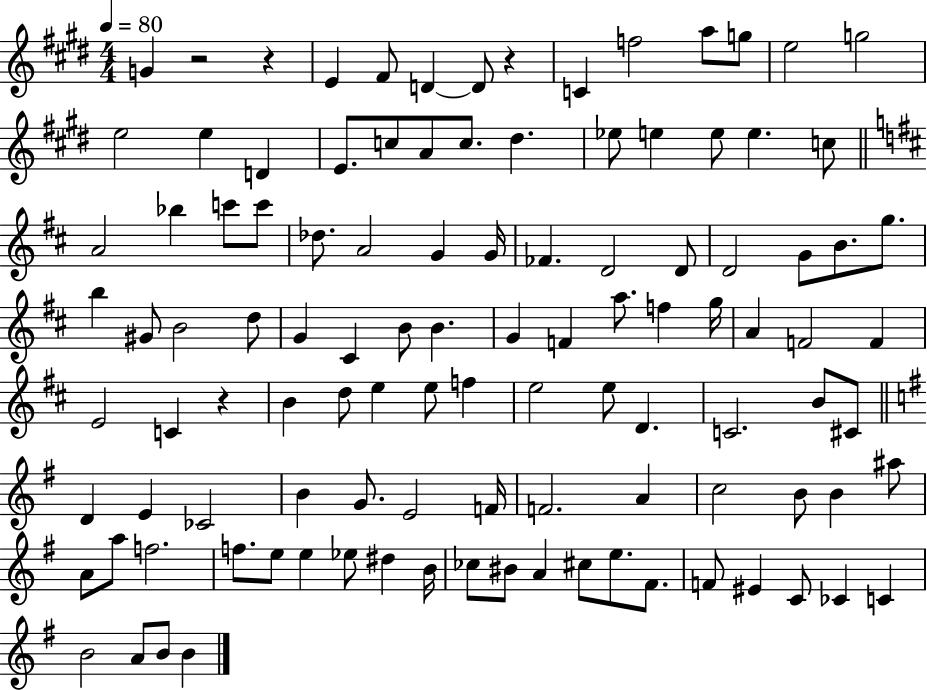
{
  \clef treble
  \numericTimeSignature
  \time 4/4
  \key e \major
  \tempo 4 = 80
  g'4 r2 r4 | e'4 fis'8 d'4~ d'8 r4 | c'4 f''2 a''8 g''8 | e''2 g''2 | \break e''2 e''4 d'4 | e'8. c''8 a'8 c''8. dis''4. | ees''8 e''4 e''8 e''4. c''8 | \bar "||" \break \key d \major a'2 bes''4 c'''8 c'''8 | des''8. a'2 g'4 g'16 | fes'4. d'2 d'8 | d'2 g'8 b'8. g''8. | \break b''4 gis'8 b'2 d''8 | g'4 cis'4 b'8 b'4. | g'4 f'4 a''8. f''4 g''16 | a'4 f'2 f'4 | \break e'2 c'4 r4 | b'4 d''8 e''4 e''8 f''4 | e''2 e''8 d'4. | c'2. b'8 cis'8 | \break \bar "||" \break \key g \major d'4 e'4 ces'2 | b'4 g'8. e'2 f'16 | f'2. a'4 | c''2 b'8 b'4 ais''8 | \break a'8 a''8 f''2. | f''8. e''8 e''4 ees''8 dis''4 b'16 | ces''8 bis'8 a'4 cis''8 e''8. fis'8. | f'8 eis'4 c'8 ces'4 c'4 | \break b'2 a'8 b'8 b'4 | \bar "|."
}